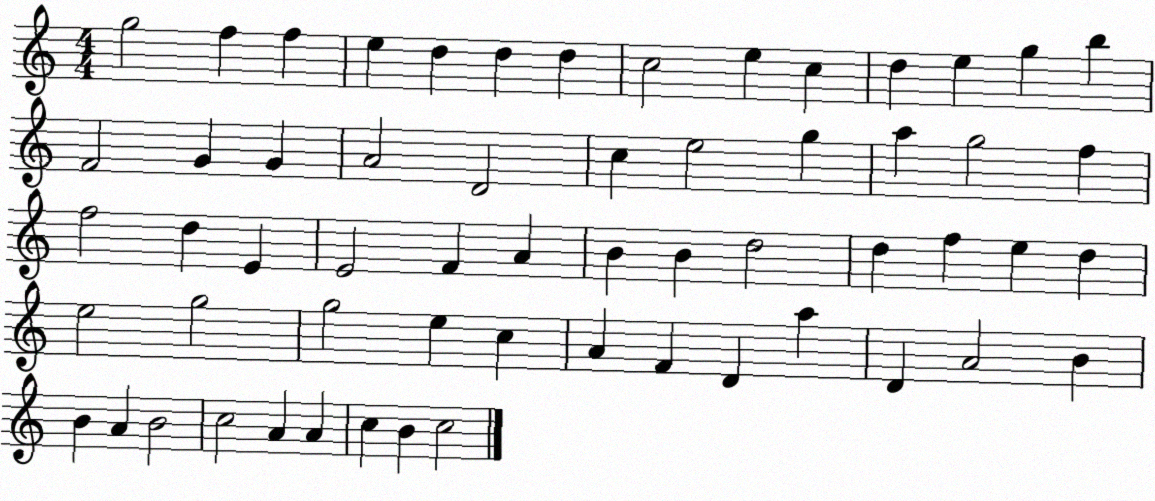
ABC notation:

X:1
T:
M:4/4
L:1/8
K:C
g4 f2 f2 | e2 d2 d2 d2 | c4 e2 c2 | d2 e2 g2 b2 |
F4 G2 G2 | A4 D4 | c2 e4 g2 | a2 g4 f2 |
f4 d2 E2 | E4 F2 A2 | B2 B2 d4 | d2 f2 e2 d2 |
e4 g4 | g4 e2 c2 | A2 F2 D2 a2 | D2 A4 B2 |
B2 A2 B4 | c4 A2 A2 | c2 B2 c4 |]